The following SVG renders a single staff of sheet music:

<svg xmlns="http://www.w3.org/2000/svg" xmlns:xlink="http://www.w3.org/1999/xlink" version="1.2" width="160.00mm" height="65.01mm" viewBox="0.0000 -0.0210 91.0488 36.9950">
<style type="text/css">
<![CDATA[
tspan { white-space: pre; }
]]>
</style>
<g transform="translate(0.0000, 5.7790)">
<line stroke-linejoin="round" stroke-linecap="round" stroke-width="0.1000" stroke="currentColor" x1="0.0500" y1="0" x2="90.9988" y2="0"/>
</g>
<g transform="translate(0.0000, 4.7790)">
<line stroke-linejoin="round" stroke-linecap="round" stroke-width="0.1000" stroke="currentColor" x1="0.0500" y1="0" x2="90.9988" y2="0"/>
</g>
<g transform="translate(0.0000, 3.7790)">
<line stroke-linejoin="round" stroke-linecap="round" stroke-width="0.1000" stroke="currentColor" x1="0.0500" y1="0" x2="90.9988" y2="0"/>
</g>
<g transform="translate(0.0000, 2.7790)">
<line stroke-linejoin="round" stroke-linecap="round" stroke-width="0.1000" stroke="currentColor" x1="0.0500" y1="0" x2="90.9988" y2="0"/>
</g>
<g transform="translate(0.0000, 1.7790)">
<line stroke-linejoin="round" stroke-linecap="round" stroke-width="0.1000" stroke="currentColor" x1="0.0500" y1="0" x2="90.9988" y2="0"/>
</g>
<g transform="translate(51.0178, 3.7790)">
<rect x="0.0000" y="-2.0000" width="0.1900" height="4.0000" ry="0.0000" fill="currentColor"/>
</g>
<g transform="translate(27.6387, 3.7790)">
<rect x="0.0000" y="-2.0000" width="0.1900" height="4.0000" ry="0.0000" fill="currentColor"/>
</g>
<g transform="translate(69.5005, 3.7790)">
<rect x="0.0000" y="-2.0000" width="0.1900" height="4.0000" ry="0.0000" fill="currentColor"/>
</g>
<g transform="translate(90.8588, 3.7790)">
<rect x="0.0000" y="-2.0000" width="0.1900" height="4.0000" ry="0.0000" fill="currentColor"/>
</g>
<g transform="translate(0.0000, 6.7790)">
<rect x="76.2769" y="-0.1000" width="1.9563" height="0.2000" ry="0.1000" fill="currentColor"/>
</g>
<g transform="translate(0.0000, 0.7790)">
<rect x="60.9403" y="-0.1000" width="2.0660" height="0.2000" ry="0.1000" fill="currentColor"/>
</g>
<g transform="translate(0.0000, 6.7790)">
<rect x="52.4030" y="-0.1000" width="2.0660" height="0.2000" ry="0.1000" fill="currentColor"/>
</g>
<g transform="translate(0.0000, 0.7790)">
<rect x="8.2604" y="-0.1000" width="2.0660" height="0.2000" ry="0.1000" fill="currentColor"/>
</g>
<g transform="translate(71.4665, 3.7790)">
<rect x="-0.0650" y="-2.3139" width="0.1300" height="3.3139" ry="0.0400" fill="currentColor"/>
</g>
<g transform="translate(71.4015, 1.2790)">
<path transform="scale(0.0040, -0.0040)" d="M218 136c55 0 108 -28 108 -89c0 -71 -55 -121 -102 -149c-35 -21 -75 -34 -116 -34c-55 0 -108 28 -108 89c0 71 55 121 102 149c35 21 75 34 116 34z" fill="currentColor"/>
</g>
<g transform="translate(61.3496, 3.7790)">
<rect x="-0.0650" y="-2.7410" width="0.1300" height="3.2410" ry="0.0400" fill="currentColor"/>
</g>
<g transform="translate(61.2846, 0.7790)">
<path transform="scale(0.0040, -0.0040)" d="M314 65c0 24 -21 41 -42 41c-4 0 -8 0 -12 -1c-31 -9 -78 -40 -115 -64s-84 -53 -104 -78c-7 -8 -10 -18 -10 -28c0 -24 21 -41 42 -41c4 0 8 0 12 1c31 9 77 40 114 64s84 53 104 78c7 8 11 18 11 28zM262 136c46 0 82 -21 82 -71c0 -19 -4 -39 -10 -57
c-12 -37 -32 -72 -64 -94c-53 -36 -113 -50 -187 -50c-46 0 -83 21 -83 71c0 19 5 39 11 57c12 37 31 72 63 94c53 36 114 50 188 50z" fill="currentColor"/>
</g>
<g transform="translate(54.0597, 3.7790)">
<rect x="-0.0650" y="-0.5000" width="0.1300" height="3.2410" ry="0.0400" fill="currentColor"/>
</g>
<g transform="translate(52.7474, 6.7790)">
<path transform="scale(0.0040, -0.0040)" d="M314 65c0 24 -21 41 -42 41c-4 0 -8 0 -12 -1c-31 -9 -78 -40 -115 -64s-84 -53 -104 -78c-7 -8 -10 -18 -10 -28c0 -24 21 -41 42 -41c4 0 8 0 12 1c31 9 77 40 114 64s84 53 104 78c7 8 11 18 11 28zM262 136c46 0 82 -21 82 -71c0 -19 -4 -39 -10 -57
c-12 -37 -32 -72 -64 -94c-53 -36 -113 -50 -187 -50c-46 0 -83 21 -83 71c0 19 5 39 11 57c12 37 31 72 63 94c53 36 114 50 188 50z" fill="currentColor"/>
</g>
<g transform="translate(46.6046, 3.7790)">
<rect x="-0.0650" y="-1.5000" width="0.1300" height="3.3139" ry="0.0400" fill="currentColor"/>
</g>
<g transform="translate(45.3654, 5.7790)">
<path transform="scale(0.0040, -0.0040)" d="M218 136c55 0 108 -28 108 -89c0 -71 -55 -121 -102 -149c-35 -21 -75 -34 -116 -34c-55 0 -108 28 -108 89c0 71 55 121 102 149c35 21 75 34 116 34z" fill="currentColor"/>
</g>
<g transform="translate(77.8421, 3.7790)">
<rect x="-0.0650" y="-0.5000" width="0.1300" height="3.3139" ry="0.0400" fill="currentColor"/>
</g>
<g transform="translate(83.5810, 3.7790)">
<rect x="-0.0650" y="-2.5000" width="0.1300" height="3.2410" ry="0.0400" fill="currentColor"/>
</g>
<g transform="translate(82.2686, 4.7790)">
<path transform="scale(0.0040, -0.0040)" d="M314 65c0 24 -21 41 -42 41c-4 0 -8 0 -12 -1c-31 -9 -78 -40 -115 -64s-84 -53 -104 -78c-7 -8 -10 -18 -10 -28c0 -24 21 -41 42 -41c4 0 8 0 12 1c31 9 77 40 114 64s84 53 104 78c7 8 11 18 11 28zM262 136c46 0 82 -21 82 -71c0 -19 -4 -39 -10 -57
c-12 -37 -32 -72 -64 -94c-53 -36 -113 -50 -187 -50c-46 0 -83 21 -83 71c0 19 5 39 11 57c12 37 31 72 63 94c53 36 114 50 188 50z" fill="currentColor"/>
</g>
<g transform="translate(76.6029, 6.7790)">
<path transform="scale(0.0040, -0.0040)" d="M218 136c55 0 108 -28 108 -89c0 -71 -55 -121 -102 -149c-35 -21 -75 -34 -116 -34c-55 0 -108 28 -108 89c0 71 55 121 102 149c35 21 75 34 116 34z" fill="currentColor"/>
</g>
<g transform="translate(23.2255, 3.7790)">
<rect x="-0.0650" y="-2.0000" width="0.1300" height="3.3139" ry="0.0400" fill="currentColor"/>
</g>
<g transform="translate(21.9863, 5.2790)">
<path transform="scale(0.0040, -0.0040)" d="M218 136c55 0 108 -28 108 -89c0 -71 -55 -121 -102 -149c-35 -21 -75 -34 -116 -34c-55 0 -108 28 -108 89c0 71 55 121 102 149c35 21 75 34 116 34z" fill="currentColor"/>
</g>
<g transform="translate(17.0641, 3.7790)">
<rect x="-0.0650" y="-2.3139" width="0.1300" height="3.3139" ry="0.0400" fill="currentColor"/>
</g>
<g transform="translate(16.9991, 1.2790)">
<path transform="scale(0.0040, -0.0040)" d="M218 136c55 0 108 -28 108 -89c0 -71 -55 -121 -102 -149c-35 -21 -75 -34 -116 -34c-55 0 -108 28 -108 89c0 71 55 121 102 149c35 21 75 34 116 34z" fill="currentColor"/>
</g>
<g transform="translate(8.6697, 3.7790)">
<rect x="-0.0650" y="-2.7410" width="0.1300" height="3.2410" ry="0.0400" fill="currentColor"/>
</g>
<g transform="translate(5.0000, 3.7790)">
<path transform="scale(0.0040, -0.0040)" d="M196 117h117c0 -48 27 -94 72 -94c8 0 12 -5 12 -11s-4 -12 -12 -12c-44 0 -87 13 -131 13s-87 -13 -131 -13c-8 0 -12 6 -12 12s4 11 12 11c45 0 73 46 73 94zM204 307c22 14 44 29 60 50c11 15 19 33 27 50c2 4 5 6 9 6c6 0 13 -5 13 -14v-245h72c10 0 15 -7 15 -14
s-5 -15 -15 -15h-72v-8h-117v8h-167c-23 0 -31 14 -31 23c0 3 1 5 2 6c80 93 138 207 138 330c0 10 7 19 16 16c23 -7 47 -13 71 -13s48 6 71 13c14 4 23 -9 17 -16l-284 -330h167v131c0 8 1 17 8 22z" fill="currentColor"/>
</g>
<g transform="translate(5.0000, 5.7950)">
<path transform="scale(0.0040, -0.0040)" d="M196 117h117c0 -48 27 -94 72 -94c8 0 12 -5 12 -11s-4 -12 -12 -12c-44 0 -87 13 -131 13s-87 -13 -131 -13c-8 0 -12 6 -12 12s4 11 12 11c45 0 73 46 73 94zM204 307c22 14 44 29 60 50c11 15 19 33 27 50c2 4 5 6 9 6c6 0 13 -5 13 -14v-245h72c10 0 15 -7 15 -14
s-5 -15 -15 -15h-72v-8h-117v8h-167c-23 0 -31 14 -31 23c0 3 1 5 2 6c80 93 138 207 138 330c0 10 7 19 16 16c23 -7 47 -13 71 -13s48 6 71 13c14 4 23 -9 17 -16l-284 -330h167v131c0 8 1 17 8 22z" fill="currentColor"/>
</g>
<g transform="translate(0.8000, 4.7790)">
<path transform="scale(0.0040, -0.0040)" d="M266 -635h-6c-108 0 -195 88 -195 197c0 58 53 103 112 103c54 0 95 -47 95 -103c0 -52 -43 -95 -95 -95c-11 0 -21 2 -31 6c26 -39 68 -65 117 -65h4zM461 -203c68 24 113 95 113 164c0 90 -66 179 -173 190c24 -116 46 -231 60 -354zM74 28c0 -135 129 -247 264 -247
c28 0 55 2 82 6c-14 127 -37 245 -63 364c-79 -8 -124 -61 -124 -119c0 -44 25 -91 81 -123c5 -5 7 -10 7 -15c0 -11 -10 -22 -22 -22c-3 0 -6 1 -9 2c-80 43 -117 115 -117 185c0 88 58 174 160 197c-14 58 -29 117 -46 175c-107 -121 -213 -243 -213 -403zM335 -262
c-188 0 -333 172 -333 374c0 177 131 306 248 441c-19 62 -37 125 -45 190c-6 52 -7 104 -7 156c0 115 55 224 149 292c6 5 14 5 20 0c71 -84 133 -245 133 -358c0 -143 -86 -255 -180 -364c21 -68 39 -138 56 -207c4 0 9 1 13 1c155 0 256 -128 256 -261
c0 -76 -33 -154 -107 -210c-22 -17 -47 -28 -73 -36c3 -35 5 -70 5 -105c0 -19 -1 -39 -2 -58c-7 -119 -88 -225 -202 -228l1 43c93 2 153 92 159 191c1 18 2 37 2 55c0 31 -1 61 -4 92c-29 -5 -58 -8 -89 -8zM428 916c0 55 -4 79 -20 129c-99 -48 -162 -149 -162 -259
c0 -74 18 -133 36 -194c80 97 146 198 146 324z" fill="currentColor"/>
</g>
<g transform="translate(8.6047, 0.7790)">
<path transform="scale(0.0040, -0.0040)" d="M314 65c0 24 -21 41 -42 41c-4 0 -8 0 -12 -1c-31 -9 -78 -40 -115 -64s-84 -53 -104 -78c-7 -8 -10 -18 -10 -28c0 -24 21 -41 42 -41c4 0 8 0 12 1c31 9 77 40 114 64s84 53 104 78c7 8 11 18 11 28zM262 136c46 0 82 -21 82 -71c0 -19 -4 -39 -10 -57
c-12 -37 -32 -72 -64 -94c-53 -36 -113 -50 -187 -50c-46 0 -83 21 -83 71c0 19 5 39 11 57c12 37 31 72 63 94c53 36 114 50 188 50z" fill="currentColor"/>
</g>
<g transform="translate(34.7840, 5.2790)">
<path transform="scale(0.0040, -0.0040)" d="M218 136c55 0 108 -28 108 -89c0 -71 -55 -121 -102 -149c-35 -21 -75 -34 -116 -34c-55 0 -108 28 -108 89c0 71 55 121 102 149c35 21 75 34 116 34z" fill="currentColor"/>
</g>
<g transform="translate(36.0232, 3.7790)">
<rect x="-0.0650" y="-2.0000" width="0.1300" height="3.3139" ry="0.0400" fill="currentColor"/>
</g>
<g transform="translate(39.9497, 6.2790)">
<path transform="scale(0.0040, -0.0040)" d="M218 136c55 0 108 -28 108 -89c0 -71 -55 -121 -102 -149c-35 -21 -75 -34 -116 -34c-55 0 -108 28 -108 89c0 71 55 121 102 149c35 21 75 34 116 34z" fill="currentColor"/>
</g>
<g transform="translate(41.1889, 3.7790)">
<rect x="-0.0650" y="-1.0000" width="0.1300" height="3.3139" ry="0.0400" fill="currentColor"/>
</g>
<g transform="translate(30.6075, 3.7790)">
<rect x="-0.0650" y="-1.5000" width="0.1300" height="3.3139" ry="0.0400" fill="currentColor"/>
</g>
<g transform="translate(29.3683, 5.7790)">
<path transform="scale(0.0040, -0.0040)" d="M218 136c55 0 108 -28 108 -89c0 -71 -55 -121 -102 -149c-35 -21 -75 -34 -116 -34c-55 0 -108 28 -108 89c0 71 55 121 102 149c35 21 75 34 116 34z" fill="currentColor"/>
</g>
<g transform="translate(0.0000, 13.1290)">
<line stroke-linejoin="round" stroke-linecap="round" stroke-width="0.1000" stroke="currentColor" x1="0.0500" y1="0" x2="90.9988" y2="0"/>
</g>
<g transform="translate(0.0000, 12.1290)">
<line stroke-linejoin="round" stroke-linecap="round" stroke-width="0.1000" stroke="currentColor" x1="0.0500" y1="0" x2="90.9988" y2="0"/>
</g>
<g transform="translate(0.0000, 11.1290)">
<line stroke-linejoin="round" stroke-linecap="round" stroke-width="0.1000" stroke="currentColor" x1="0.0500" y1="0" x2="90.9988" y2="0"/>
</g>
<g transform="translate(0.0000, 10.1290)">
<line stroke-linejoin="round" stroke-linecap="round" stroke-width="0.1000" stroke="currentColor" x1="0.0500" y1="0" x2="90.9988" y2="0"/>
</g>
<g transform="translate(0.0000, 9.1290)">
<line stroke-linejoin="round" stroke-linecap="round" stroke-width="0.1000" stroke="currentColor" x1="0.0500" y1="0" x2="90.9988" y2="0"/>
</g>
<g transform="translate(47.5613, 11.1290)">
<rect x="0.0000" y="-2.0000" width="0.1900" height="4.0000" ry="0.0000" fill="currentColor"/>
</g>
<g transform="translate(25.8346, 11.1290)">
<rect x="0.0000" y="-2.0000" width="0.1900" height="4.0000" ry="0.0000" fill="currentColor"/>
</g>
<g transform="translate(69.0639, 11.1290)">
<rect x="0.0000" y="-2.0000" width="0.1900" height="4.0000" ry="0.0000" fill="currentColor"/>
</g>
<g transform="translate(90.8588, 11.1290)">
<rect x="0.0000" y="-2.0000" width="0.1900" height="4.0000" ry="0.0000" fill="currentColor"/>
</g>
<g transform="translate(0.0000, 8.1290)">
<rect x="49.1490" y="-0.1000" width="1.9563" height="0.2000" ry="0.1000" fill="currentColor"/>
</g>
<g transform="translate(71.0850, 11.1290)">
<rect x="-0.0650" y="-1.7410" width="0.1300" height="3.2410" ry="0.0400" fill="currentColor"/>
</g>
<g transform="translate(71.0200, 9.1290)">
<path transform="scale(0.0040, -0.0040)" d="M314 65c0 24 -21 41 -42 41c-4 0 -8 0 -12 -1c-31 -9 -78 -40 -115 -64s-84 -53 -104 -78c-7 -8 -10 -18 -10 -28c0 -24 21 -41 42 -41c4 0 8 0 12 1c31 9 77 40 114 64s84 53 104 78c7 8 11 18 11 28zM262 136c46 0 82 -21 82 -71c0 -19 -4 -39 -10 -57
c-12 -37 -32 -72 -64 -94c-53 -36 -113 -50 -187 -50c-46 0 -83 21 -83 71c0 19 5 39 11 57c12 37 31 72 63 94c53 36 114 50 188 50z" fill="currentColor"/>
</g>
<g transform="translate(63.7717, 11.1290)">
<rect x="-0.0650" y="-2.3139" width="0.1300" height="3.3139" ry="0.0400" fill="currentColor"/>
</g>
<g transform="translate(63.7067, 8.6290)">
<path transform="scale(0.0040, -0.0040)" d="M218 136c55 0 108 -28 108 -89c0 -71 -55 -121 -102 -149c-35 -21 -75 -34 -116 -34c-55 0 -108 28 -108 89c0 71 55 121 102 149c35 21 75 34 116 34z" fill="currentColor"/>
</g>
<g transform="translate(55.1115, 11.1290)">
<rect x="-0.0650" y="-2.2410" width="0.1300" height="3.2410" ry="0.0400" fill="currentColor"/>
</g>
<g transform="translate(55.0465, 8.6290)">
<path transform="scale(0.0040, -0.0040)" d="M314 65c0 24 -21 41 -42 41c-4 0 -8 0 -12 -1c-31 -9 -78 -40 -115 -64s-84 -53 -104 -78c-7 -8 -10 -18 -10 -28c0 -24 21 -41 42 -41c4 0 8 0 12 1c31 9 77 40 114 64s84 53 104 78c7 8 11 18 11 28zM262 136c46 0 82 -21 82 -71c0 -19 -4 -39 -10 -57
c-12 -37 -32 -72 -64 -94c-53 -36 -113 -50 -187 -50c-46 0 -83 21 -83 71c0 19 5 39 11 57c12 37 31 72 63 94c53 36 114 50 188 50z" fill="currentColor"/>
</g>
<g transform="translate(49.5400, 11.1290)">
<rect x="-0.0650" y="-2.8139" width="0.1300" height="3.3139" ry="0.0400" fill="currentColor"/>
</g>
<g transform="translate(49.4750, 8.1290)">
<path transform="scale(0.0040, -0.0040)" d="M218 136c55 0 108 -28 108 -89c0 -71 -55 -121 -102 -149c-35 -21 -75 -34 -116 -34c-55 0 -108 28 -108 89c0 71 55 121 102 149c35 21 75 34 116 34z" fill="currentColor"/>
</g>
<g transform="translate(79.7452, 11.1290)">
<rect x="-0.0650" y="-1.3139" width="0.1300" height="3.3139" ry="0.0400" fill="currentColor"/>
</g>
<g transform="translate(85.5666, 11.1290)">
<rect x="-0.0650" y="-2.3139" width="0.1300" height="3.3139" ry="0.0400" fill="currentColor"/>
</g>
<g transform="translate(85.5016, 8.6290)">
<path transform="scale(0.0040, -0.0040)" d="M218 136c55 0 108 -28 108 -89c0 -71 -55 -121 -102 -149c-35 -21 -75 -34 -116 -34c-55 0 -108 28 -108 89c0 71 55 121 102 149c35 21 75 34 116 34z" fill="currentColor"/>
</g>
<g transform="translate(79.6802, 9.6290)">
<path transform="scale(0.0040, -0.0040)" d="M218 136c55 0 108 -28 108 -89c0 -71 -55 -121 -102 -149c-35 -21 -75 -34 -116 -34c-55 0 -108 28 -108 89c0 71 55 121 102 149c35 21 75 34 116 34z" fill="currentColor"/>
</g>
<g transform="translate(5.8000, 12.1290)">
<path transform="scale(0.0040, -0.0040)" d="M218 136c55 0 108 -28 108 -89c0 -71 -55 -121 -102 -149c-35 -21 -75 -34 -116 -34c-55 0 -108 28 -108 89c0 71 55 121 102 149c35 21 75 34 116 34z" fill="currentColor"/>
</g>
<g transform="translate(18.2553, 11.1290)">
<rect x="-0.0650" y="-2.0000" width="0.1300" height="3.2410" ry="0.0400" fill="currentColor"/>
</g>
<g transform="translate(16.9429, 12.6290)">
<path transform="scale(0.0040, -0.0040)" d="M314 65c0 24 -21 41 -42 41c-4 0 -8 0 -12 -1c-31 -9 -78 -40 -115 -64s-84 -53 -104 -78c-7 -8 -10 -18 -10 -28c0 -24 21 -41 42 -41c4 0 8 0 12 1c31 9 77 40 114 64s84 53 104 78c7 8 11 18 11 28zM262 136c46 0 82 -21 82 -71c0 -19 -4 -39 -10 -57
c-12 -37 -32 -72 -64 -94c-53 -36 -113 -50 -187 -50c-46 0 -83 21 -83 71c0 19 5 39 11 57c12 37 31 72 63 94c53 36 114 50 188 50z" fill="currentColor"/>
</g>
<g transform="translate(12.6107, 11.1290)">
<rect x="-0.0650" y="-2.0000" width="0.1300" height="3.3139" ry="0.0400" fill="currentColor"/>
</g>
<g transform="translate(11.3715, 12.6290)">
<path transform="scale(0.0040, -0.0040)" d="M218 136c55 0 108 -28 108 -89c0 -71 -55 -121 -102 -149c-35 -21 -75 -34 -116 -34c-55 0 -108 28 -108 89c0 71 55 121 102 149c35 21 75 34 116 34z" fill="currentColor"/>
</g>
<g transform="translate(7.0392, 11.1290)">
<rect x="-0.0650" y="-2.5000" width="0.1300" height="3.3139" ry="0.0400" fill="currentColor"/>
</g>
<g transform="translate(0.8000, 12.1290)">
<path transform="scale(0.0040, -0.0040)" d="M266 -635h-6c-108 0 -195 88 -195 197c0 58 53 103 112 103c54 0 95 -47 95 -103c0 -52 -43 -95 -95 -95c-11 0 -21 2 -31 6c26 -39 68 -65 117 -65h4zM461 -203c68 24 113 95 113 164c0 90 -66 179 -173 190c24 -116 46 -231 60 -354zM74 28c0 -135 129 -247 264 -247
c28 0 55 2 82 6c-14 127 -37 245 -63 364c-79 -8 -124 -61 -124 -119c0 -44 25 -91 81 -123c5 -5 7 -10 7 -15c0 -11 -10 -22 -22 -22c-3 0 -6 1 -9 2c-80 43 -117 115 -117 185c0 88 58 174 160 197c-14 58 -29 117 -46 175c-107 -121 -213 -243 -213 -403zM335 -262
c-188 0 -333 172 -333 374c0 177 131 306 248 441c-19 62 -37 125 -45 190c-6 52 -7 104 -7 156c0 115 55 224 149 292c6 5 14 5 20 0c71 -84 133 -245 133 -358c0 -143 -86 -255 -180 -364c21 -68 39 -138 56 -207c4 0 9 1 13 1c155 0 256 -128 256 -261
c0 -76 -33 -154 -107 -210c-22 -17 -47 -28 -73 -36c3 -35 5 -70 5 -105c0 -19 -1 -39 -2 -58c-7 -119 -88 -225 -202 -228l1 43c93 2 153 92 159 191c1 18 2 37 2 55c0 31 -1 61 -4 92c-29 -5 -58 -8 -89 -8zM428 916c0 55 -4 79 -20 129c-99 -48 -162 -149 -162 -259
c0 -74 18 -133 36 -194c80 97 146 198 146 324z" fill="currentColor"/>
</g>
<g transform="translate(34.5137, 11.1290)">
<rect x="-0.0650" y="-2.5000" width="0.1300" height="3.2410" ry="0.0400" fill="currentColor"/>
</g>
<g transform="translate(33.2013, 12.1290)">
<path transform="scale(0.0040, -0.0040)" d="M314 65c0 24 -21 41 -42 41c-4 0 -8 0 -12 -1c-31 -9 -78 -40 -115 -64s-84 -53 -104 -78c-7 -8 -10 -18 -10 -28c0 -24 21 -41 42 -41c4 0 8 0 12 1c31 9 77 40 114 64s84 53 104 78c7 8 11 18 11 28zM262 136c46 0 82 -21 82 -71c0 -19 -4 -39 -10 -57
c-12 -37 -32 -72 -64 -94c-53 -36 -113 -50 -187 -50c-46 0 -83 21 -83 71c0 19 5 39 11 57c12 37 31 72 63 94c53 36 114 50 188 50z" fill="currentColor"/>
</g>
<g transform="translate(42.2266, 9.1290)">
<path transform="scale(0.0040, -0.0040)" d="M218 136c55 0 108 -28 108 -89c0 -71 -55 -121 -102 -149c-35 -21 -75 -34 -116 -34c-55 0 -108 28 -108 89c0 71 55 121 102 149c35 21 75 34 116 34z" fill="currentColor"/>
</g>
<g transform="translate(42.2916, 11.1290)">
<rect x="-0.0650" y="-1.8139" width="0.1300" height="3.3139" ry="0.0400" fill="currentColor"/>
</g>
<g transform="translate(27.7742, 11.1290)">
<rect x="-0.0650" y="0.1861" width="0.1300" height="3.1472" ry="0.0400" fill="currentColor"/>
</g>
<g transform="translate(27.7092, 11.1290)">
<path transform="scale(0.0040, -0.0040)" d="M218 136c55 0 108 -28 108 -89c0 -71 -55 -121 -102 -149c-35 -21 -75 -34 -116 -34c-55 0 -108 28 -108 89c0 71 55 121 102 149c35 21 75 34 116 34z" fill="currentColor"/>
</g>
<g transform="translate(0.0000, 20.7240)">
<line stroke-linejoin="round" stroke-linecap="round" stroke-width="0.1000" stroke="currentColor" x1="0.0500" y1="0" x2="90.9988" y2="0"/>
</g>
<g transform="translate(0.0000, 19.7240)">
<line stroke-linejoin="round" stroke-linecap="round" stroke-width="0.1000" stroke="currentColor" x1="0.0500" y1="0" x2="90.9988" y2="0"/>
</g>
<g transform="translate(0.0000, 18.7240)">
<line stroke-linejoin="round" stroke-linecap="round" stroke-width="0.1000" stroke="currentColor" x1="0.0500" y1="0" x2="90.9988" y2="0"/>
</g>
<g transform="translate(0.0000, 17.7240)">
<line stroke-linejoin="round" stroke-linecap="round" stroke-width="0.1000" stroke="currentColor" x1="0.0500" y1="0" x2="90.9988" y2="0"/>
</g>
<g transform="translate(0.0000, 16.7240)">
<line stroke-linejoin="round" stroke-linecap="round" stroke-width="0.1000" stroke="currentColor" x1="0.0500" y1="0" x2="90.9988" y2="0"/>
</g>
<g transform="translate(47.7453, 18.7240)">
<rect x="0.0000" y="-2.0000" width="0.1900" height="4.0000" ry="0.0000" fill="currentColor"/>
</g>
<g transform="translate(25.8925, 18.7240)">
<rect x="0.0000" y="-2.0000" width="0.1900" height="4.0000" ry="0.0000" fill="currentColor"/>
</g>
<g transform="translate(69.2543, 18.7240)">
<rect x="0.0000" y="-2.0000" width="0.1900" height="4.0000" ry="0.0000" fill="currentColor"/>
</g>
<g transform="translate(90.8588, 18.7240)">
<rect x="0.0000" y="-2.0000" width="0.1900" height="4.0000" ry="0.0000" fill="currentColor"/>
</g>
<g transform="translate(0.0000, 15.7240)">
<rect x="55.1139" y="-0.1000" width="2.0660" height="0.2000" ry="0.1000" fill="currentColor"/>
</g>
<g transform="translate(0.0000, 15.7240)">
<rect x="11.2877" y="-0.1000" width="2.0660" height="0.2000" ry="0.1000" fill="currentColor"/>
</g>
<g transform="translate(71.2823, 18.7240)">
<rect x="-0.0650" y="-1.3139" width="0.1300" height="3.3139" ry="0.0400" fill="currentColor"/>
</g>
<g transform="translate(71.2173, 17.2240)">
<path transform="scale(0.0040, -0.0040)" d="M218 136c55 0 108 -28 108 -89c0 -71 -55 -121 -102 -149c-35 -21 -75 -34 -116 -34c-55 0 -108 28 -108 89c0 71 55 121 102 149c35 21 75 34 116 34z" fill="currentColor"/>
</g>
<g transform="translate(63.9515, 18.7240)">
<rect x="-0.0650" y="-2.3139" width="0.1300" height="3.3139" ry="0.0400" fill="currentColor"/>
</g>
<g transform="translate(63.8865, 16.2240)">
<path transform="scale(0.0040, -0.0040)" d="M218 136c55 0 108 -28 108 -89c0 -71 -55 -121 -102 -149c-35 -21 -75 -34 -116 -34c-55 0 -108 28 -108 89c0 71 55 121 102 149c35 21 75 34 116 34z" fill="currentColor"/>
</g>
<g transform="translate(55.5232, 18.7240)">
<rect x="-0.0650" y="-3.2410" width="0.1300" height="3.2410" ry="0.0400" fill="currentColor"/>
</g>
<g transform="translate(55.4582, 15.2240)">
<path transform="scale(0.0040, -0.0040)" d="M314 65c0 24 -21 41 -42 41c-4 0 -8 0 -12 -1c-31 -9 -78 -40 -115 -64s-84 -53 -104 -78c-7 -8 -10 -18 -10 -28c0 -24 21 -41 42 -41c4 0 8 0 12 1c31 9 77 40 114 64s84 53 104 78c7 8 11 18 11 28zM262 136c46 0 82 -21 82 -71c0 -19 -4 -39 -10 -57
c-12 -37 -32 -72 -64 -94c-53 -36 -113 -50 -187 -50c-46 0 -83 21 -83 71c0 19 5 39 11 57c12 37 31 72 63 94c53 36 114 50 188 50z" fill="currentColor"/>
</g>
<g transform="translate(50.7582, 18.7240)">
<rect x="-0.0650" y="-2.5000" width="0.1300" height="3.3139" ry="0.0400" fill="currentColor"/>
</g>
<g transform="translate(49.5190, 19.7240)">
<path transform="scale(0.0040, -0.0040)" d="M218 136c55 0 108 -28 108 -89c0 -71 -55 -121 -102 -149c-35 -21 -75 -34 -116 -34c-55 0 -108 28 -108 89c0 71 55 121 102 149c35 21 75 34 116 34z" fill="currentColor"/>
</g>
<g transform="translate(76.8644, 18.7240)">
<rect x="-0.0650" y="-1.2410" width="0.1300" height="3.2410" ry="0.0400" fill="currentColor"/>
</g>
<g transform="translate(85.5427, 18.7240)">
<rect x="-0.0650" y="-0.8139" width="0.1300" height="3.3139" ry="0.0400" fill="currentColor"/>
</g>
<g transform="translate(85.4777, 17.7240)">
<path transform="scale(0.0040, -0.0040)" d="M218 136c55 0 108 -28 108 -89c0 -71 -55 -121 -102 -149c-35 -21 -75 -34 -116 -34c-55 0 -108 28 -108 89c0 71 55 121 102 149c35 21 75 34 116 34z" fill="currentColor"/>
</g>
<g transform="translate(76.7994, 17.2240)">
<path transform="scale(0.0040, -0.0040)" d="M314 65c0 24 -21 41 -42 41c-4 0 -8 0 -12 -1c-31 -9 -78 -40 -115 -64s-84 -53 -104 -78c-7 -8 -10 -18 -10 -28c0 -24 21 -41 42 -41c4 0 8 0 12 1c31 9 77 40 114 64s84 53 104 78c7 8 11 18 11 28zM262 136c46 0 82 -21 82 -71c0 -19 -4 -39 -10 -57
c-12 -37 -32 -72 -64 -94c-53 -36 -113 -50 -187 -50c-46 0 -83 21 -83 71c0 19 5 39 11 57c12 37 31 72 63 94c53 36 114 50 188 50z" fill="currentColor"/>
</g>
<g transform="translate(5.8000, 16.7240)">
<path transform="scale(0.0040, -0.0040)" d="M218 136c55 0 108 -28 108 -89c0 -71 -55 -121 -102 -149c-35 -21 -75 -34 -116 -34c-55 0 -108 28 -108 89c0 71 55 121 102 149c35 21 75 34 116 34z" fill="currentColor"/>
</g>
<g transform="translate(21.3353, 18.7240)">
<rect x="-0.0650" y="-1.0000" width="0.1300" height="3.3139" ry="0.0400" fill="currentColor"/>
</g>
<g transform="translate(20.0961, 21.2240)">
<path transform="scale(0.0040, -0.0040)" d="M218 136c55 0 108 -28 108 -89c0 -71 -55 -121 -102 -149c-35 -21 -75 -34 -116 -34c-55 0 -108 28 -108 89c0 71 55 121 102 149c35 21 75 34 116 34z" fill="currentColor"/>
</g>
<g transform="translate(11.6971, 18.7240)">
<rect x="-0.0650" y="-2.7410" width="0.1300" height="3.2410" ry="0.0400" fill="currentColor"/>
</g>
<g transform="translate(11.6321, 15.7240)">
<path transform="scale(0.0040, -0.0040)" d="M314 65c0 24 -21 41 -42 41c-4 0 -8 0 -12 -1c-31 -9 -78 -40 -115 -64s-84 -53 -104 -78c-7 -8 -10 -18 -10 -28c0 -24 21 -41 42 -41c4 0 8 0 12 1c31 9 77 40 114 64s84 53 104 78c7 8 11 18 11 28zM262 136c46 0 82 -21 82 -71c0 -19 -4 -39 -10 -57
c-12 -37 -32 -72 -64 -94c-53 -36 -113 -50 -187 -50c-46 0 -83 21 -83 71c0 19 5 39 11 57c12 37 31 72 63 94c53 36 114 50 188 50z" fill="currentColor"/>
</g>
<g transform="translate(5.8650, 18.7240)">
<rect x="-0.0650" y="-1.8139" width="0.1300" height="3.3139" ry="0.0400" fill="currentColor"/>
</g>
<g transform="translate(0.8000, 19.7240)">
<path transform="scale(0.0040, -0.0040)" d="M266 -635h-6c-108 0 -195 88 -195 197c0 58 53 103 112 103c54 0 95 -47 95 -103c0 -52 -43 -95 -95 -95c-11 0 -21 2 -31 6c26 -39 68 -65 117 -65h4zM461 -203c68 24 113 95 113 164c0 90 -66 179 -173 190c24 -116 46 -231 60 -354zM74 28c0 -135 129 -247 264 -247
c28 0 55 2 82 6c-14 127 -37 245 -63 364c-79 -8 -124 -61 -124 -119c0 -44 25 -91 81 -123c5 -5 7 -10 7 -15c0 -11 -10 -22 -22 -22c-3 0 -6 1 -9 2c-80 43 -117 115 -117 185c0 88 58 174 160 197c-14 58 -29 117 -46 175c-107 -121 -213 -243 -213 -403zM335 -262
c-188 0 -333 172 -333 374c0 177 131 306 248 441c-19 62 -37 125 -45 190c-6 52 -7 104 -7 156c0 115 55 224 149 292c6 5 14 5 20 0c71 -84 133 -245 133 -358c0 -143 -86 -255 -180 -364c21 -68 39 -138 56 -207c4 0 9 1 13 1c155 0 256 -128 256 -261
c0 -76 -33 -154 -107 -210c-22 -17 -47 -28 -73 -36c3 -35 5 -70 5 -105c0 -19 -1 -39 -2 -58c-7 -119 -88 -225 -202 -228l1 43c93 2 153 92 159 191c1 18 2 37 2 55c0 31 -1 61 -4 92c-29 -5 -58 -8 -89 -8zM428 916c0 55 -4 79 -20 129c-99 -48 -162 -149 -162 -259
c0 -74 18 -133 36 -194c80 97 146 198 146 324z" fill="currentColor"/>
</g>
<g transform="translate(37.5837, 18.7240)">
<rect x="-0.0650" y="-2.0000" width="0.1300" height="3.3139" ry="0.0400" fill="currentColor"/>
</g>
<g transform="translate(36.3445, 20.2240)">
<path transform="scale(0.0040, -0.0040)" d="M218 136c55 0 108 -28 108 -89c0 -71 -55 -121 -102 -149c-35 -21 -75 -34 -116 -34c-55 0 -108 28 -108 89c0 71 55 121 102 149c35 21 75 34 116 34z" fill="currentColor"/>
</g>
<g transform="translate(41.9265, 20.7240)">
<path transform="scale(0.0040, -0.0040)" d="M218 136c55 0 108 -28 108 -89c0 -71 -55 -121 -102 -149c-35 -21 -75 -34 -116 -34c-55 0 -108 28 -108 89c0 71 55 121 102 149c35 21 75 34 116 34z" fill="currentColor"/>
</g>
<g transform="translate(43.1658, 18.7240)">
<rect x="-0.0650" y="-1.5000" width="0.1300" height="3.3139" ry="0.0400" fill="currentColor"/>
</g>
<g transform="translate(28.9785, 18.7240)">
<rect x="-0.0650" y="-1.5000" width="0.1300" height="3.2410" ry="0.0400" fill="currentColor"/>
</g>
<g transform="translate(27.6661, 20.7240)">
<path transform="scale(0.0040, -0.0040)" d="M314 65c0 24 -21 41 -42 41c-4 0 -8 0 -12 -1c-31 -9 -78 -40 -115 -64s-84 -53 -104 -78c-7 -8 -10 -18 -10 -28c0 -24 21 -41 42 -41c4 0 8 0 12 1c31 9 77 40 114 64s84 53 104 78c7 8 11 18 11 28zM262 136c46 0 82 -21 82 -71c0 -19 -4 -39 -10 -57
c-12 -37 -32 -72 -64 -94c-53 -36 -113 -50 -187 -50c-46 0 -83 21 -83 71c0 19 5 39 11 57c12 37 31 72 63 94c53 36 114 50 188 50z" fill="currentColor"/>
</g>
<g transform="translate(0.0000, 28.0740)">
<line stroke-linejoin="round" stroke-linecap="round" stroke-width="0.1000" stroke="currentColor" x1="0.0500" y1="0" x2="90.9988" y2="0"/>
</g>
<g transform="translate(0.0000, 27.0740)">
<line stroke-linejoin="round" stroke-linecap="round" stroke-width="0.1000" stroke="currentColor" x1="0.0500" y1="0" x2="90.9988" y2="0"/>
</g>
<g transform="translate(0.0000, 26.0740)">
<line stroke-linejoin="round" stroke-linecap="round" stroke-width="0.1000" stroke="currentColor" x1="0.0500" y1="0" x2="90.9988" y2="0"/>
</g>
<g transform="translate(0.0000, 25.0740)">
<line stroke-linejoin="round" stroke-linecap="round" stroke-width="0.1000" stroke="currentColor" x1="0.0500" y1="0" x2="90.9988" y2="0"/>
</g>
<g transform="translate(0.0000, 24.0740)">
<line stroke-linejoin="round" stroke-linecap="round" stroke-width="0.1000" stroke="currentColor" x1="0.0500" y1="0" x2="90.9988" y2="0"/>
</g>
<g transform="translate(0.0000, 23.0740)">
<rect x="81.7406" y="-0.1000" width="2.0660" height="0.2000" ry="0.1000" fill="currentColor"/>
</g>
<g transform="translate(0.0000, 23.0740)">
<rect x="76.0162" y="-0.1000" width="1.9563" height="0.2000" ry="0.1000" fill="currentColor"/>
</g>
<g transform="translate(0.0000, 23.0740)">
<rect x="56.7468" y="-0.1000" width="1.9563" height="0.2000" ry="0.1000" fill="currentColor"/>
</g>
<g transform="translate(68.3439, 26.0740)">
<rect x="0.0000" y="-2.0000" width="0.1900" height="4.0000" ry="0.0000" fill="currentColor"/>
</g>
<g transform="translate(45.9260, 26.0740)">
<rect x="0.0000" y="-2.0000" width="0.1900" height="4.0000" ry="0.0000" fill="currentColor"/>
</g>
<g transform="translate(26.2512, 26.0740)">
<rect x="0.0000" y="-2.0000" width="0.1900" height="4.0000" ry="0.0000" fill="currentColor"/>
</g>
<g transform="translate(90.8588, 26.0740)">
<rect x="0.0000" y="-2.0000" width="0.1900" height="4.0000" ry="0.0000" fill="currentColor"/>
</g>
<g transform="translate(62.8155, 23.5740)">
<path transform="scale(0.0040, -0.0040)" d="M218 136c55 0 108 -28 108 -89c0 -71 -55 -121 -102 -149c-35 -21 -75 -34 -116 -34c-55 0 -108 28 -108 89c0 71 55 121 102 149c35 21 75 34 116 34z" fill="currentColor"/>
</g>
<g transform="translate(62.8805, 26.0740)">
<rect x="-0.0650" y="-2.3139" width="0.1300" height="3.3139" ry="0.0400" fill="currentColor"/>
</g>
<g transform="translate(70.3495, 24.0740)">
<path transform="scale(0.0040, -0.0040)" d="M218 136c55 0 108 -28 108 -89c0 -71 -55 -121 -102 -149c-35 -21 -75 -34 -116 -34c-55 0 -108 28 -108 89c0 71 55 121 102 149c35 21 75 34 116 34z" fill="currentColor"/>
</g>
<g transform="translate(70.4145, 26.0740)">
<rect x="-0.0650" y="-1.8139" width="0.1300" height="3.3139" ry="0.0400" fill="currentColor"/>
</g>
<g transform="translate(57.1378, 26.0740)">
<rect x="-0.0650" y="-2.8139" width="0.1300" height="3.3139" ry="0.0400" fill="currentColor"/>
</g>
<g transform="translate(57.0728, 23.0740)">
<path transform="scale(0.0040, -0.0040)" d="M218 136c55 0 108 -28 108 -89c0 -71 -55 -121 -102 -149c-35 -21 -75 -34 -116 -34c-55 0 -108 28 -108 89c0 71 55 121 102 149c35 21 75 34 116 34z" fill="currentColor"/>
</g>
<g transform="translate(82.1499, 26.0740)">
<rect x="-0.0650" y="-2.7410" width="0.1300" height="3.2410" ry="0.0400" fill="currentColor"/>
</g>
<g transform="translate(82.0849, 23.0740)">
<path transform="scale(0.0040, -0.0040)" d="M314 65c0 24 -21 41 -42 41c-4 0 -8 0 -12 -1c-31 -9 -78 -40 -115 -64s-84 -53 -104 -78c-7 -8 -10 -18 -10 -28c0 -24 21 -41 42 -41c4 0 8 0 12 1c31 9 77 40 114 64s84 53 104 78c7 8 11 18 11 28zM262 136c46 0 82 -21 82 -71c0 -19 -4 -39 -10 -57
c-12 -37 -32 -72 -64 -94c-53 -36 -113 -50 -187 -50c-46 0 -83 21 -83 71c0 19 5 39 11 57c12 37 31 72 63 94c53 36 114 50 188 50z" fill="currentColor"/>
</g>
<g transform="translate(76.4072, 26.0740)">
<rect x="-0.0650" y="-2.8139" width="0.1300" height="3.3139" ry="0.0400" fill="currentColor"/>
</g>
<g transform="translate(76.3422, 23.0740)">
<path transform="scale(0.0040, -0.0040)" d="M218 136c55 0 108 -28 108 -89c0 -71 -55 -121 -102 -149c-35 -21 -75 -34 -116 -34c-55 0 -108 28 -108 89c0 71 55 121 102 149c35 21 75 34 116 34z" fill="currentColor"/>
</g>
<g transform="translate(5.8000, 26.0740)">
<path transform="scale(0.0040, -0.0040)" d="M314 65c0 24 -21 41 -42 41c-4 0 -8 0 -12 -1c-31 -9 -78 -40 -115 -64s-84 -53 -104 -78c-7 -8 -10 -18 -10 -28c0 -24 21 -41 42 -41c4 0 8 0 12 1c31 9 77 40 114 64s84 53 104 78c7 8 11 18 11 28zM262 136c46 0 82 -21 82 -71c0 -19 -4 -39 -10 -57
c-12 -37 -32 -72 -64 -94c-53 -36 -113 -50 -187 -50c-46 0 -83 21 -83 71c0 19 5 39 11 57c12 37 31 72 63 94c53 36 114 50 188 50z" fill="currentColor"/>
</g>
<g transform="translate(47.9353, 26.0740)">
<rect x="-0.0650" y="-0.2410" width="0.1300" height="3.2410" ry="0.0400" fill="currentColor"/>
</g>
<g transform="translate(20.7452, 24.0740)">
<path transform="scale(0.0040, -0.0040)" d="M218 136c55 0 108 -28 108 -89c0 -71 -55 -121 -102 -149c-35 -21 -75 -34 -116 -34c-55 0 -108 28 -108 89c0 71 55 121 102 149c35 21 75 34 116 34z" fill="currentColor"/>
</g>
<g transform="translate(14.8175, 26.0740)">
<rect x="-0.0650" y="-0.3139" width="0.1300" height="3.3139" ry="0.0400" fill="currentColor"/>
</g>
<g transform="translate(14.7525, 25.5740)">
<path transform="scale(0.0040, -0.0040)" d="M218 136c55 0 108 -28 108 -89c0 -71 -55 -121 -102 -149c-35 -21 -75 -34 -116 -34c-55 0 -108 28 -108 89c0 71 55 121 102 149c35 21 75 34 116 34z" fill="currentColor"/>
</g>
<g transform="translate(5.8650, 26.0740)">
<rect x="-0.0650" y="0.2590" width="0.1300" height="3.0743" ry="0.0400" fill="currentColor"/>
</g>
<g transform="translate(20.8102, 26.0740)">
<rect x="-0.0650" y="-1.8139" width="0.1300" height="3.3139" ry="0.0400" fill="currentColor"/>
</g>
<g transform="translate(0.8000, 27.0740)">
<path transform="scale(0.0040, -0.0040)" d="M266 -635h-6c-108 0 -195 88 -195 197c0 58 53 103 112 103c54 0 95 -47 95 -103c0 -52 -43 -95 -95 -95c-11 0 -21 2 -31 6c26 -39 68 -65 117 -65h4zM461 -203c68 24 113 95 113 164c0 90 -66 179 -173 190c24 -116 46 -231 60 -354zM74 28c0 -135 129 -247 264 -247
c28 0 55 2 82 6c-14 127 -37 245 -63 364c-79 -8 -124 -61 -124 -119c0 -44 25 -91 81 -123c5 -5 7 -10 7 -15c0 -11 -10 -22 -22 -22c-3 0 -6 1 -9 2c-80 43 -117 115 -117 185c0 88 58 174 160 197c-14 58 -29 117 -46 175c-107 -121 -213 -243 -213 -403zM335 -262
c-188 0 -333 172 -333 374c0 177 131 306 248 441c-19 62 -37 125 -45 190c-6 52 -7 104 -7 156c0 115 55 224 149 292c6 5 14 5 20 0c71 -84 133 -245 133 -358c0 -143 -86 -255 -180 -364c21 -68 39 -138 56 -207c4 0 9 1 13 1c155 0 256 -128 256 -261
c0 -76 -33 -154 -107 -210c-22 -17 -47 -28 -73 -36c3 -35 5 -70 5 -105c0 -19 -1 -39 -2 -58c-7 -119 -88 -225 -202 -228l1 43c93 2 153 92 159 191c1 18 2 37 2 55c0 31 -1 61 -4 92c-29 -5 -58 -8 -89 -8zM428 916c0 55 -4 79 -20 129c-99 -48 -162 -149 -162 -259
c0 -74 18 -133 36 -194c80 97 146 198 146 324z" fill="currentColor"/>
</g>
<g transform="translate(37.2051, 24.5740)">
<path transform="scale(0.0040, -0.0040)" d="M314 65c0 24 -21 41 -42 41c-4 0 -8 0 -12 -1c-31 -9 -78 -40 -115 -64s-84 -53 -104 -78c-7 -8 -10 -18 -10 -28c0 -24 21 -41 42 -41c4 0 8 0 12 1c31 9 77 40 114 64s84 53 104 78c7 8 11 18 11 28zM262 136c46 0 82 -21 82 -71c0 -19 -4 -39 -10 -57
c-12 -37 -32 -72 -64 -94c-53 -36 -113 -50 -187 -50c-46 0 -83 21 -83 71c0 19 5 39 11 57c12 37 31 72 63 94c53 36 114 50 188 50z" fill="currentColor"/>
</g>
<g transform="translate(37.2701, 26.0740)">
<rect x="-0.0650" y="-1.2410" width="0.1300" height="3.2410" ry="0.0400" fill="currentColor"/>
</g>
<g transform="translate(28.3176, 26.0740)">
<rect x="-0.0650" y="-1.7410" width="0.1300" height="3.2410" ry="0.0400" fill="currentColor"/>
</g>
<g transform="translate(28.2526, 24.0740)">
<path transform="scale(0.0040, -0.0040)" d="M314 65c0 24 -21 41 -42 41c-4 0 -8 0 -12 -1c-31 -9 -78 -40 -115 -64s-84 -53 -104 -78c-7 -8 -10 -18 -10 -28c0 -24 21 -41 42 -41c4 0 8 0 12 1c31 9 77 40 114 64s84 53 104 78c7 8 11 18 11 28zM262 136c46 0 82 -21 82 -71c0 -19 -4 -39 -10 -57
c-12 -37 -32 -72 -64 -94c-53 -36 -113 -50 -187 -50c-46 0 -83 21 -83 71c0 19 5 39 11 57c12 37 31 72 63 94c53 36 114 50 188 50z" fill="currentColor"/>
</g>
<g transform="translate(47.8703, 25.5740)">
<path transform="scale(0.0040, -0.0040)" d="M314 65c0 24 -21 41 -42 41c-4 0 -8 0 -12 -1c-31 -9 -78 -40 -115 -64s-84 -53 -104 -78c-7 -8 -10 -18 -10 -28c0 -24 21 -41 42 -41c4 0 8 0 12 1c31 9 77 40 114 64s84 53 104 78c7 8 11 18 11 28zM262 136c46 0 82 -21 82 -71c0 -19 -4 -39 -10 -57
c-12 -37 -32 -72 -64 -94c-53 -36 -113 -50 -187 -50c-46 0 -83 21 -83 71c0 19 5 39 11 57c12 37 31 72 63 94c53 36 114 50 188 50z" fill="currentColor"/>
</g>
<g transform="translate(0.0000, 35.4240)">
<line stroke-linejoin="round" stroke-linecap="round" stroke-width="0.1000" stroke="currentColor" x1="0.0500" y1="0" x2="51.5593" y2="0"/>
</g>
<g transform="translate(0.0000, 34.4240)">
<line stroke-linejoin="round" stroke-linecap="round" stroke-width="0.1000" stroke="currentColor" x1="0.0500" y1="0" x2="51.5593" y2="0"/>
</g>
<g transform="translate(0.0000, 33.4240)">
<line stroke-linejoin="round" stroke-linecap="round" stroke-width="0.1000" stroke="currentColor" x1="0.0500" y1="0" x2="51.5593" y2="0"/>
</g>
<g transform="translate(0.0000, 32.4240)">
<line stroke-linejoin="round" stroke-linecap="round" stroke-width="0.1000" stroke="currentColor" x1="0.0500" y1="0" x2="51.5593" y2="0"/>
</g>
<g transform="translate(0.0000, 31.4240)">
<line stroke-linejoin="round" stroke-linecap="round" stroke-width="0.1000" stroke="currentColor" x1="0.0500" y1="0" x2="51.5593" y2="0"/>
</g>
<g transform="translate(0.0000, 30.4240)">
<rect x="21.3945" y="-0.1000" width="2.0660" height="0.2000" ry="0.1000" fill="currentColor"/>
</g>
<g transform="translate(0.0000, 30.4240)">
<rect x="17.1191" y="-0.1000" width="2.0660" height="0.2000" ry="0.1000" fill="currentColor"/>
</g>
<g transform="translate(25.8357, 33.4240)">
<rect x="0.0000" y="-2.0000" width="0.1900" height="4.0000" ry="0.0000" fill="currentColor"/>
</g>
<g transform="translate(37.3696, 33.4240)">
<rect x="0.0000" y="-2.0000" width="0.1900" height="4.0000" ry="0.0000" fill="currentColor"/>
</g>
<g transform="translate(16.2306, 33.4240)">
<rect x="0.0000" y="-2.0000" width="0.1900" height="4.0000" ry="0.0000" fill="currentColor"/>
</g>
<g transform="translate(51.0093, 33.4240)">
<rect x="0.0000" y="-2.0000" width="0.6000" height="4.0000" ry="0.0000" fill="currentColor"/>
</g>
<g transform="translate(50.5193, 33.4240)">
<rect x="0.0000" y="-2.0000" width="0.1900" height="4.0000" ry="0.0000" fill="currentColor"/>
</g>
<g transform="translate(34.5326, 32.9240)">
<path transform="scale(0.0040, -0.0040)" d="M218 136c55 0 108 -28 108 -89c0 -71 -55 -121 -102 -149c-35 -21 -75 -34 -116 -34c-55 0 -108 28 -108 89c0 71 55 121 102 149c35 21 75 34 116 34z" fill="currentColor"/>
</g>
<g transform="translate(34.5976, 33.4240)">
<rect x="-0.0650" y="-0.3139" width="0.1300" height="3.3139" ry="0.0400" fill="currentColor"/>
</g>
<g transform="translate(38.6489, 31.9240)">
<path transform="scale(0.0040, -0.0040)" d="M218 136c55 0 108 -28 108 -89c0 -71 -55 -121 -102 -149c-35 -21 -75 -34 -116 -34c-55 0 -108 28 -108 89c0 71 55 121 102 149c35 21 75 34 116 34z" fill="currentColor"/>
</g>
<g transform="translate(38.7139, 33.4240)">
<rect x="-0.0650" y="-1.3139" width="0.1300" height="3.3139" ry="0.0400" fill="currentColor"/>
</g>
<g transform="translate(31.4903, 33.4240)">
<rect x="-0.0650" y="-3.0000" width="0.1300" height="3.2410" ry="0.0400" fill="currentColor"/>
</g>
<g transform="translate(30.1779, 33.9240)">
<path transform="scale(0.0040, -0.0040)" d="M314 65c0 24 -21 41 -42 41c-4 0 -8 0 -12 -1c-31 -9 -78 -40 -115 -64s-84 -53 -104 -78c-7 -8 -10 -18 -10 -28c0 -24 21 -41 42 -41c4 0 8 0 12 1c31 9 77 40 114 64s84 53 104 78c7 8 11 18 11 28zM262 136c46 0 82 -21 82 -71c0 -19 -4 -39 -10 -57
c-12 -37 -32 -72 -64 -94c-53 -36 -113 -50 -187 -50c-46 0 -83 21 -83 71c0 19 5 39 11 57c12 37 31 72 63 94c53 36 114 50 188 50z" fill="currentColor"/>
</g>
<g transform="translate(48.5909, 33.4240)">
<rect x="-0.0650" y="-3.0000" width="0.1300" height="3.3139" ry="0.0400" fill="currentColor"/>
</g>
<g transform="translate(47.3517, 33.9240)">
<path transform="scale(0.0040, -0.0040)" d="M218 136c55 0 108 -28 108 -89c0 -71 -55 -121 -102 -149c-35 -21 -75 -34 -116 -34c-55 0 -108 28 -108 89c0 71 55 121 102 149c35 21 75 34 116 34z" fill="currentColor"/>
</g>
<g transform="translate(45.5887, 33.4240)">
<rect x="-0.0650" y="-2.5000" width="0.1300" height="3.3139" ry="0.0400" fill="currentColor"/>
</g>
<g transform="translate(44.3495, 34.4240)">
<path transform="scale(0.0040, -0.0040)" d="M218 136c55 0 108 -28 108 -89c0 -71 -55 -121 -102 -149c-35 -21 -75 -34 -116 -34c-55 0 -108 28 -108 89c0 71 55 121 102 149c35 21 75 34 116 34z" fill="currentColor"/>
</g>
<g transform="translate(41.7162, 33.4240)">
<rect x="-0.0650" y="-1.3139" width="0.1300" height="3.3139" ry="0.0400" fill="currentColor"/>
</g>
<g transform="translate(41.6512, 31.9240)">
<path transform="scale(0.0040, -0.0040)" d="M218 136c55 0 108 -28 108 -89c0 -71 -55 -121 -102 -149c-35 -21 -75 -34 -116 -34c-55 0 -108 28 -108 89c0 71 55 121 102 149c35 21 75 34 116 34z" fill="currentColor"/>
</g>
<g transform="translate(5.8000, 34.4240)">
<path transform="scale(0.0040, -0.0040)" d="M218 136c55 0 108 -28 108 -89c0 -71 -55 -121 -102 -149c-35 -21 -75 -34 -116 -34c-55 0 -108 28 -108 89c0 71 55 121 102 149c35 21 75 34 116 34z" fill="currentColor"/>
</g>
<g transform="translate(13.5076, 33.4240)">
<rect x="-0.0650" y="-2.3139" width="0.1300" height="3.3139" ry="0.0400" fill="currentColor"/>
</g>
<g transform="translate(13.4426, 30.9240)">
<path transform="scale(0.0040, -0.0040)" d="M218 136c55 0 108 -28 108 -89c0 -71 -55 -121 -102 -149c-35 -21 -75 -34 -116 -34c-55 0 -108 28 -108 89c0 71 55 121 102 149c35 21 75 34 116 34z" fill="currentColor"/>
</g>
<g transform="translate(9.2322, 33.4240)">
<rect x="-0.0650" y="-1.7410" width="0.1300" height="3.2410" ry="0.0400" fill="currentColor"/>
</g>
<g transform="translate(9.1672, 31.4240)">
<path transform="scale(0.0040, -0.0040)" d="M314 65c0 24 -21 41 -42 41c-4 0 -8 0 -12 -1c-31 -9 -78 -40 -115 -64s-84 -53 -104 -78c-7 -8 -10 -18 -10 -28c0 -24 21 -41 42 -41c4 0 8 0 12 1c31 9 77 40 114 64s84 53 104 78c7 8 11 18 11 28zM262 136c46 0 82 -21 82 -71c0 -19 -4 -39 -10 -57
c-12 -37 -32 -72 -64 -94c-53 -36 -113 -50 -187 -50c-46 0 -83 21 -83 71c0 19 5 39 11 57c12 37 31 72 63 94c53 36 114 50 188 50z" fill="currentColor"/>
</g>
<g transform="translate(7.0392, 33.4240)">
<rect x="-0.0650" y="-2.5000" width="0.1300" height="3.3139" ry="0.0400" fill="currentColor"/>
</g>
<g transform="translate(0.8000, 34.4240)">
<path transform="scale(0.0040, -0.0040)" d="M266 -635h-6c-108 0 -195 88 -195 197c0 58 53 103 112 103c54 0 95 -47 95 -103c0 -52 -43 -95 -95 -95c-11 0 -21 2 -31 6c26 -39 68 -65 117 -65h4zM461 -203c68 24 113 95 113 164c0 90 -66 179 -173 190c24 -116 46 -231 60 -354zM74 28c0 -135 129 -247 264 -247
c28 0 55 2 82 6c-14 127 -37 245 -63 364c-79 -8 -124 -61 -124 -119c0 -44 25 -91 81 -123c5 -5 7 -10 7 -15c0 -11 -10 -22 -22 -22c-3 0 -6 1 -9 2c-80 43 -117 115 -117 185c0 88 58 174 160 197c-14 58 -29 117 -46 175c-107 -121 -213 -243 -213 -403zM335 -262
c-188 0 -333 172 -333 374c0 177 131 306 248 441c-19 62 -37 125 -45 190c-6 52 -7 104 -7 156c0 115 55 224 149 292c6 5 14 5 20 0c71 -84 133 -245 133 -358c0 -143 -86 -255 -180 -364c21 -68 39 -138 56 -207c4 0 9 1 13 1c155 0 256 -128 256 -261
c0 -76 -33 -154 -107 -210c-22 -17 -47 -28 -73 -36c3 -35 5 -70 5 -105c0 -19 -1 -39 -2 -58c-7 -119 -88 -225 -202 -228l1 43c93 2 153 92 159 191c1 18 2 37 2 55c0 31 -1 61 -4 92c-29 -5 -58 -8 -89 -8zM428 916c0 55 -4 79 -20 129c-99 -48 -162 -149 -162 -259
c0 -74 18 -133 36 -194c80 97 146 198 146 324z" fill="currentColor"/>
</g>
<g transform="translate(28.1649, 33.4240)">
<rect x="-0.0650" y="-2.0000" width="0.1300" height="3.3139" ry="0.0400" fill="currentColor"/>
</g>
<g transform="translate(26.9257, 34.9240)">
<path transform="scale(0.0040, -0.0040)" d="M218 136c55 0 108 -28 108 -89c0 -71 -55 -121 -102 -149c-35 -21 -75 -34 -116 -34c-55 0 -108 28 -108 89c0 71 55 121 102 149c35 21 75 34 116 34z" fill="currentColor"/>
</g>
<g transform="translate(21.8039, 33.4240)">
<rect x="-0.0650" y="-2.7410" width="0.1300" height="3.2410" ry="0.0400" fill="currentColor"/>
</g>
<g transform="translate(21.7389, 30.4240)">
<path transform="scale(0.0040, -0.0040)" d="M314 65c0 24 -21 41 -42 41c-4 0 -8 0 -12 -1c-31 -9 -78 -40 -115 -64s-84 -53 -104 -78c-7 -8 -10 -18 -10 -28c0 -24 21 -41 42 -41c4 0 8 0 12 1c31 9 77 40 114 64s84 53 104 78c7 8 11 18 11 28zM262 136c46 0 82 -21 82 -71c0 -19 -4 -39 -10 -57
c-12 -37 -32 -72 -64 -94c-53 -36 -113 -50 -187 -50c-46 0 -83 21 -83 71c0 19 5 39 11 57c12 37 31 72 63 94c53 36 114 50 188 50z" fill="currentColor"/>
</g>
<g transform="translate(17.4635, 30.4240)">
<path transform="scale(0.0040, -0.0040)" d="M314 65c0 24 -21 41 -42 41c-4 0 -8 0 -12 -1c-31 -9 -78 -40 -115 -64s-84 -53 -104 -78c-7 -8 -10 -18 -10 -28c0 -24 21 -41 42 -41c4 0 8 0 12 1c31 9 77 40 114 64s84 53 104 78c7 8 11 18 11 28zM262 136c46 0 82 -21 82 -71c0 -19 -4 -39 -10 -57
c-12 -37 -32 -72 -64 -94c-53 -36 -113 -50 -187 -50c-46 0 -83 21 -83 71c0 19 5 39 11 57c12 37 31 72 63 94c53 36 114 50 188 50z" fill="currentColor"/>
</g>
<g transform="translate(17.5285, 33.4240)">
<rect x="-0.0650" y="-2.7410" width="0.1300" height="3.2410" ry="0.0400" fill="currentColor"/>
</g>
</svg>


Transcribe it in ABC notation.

X:1
T:
M:4/4
L:1/8
K:C
a4 g2 F2 | E2 F2 D2 E2 | C4 a4 | g2 C2 G4 |
G2 F2 F4 | B2 G4 f2 | a2 g4 g2 | f4 e2 g2 |
f2 a4 D2 | E4 F2 E2 | G2 b4 g2 | e2 e4 d2 |
B4 c2 f2 | f4 e4 | c4 a2 g2 | f2 a2 a4 |
G2 f4 g2 | a4 a4 | F2 A4 c2 | e2 e2 G2 A2 |]